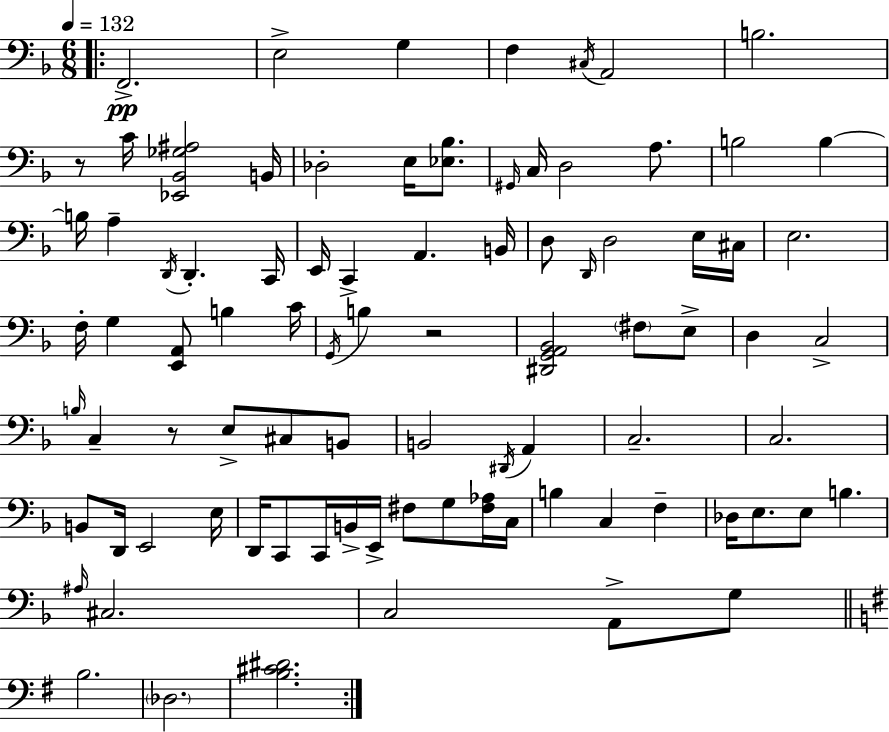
X:1
T:
M:6/8
L:1/8
Q:1/4=132
K:Dm clef=bass
|: !pp!!accent!F,,6 | !accent!E,4 G,2 | F,2 {/^C,/2} A,,4 | =B,6 |
z C/2 [_E,,B,,_G,^A,]4 =B,,/2 | ._D,4 E,/2 [_E,B,]3/2 | {^G,,/2} C,/2 D,4 A,3/2 | =B,4 =B,2- |
=B,/2 !tenuto!A,2 {/D,,/2} .D,,3 C,,/2 | E,,/2 !accent!C,,2 A,,3 =B,,/2 | D, {D,,/2} D,4 E,/2 ^C,/2 | E,6 |
.F,/2 G,2 [E,,A,,] =B,2 C/2 | {/G,,/2} =B,2 z4 | [^D,,G,,A,,B,,]4 ^F, !accent!E, | D,2 !accent!C,4 |
{=B,/2} !tenuto!C,2 z !accent!E, ^C, =B,, | =B,,4 {/^D,,/2} A,,2 | !tenuto!C,6 | C,6 |
=B,, D,,/2 E,,4 E,/2 | D,,/2 C,, C,,/2 !accent!=B,,/2 !accent!E,,/2 ^F, G, [^F,_A,]/2 C,/2 | =B,2 C,2 !tenuto!F,2 | _D,/2 E,3/2 E, =B,3 |
{^A,/2} ^C,6 | C,4 !accent!A,, G, ||
K:G clef=bass
B,6 | _D,6 | [B,^C^D]6 :|